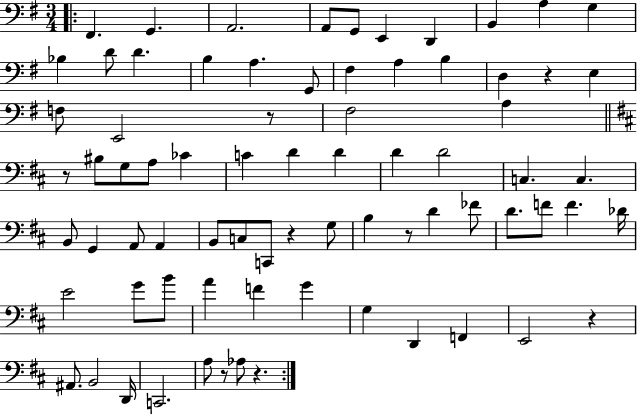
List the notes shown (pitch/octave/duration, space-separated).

F#2/q. G2/q. A2/h. A2/e G2/e E2/q D2/q B2/q A3/q G3/q Bb3/q D4/e D4/q. B3/q A3/q. G2/e F#3/q A3/q B3/q D3/q R/q E3/q F3/e E2/h R/e F#3/h A3/q R/e B#3/e G3/e A3/e Cb4/q C4/q D4/q D4/q D4/q D4/h C3/q. C3/q. B2/e G2/q A2/e A2/q B2/e C3/e C2/e R/q G3/e B3/q R/e D4/q Fb4/e D4/e. F4/e F4/q. Db4/s E4/h G4/e B4/e A4/q F4/q G4/q G3/q D2/q F2/q E2/h R/q A#2/e. B2/h D2/s C2/h. A3/e R/e Ab3/e R/q.